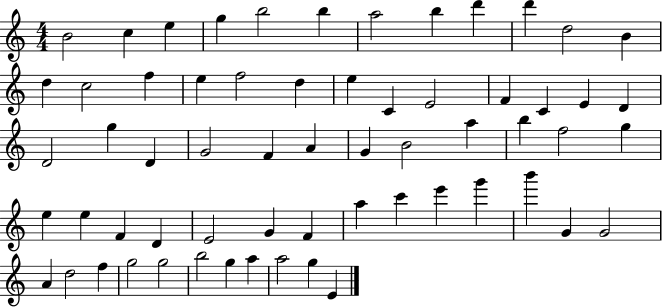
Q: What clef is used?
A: treble